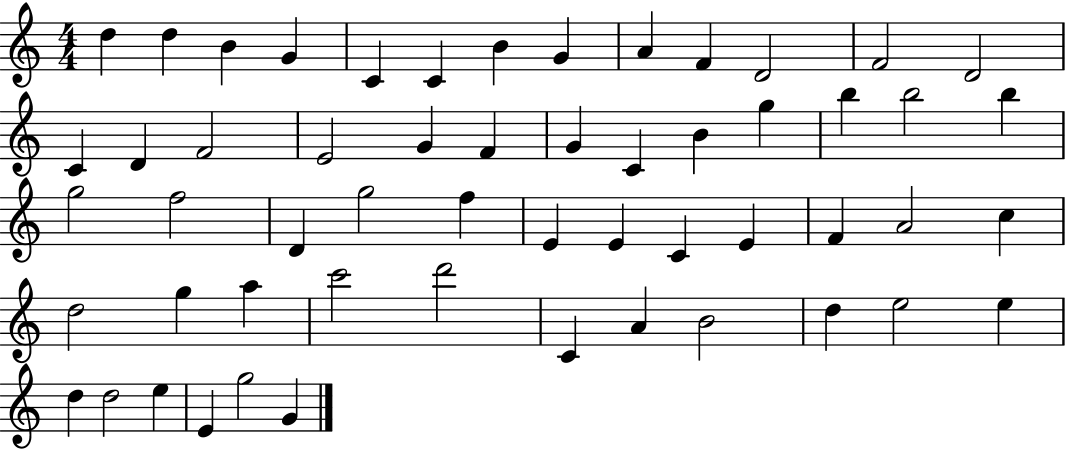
{
  \clef treble
  \numericTimeSignature
  \time 4/4
  \key c \major
  d''4 d''4 b'4 g'4 | c'4 c'4 b'4 g'4 | a'4 f'4 d'2 | f'2 d'2 | \break c'4 d'4 f'2 | e'2 g'4 f'4 | g'4 c'4 b'4 g''4 | b''4 b''2 b''4 | \break g''2 f''2 | d'4 g''2 f''4 | e'4 e'4 c'4 e'4 | f'4 a'2 c''4 | \break d''2 g''4 a''4 | c'''2 d'''2 | c'4 a'4 b'2 | d''4 e''2 e''4 | \break d''4 d''2 e''4 | e'4 g''2 g'4 | \bar "|."
}